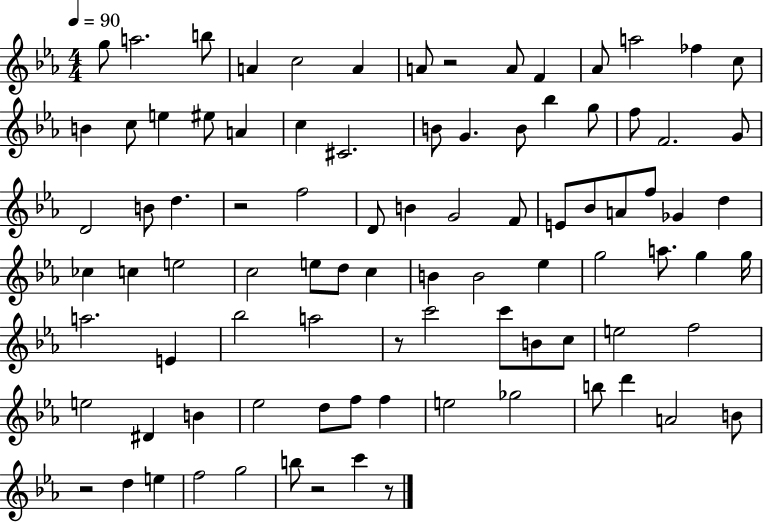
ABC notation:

X:1
T:
M:4/4
L:1/8
Q:1/4=90
K:Eb
g =a6 =b | =A2 c4 =A2 | =A z4 =A F2 | A =a4 _f2 c |
=B2 c =e2 ^e =A2 | c2 ^C6 | =B G3 =B _b2 g | f F6 G |
D4 =B d3 | z4 f4 | D =B2 G4 F | =E B =A f _G2 d2 |
_c2 =c2 =e4 | c4 =e d c2 | =B2 =B4 e2 | g4 =a3/2 g2 g/2 |
=a6 =E2 | b4 =a4 | z c'4 c' =B c | =e4 f4 |
=e4 ^D2 =B2 | e4 d f f2 | =e4 _g4 | =b d'2 =A4 =B |
z4 d2 =e2 | f4 g4 | =b z4 c'2 z |]